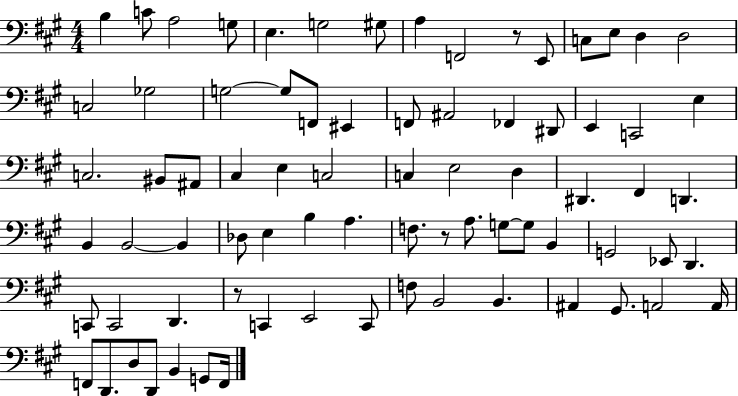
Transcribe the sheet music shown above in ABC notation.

X:1
T:
M:4/4
L:1/8
K:A clef=bass
B,2 =C A,4 =G, | E,3 =G,4 ^G, | A,2 =F,,4 z E,, | =C, E, D,2 D,4 |
=C,4 _G,4 | =G,4- =G, =F,, ^E,,2 | =F,, ^A,,4 _F,,2 ^D,, | E,,2 =C,,4 E,2 |
=C,6 ^B,, ^A,, | C,2 E,2 =C,4 | =C,2 E,4 D,2 | ^D,,3 F,,2 =D,,3 |
B,,2 B,,4- B,,2 | _D, E,2 B,2 A,3 | =F,3/2 z A,3/2 =G,- =G, B,,2 | =G,,4 _E,, D,,3 |
=C,, =C,,4 D,,3 | z =C,,2 E,,4 =C,, | =F, B,,4 B,,3 | ^A,,2 G,,3/2 =A,,4 =A,,/2 |
=F,, D,,3/2 D, D,, B,,2 =G,, =F,,/2 |]